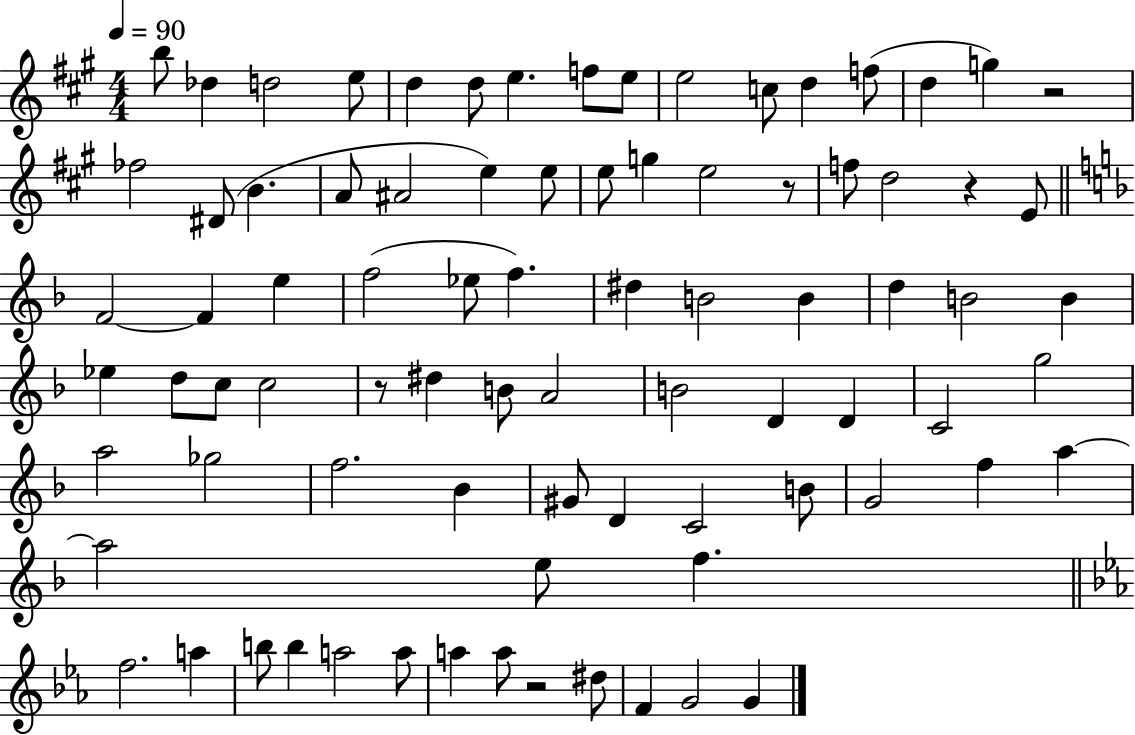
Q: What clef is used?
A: treble